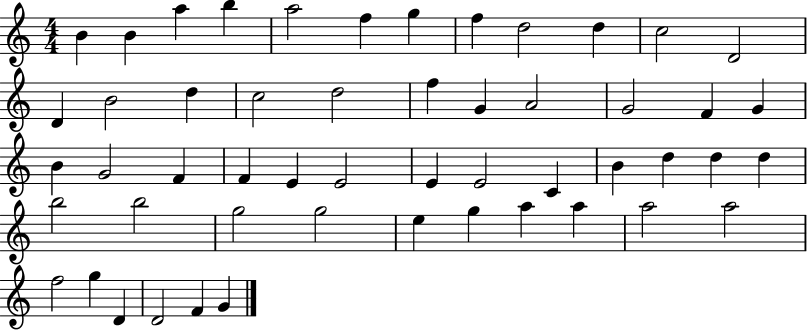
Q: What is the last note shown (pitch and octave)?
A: G4